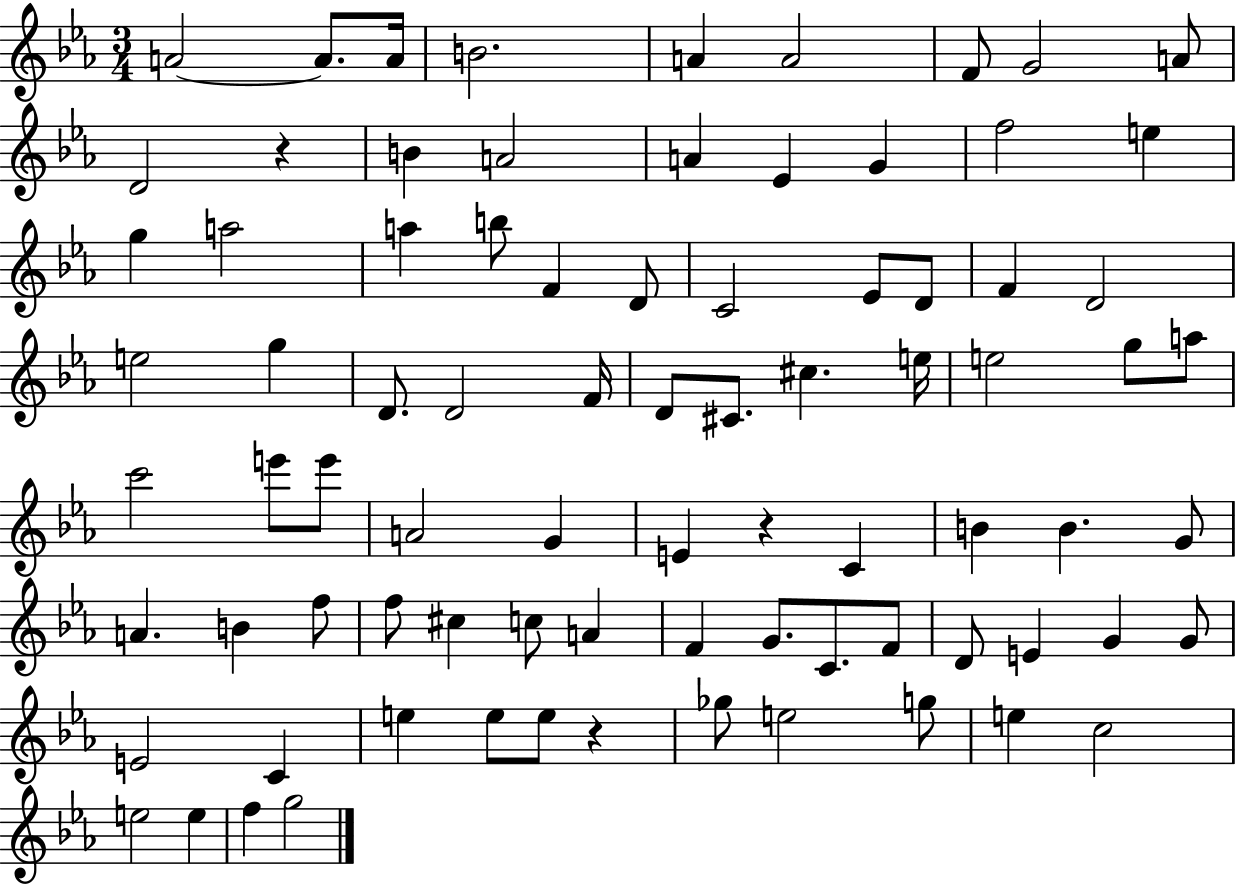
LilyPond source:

{
  \clef treble
  \numericTimeSignature
  \time 3/4
  \key ees \major
  a'2~ a'8. a'16 | b'2. | a'4 a'2 | f'8 g'2 a'8 | \break d'2 r4 | b'4 a'2 | a'4 ees'4 g'4 | f''2 e''4 | \break g''4 a''2 | a''4 b''8 f'4 d'8 | c'2 ees'8 d'8 | f'4 d'2 | \break e''2 g''4 | d'8. d'2 f'16 | d'8 cis'8. cis''4. e''16 | e''2 g''8 a''8 | \break c'''2 e'''8 e'''8 | a'2 g'4 | e'4 r4 c'4 | b'4 b'4. g'8 | \break a'4. b'4 f''8 | f''8 cis''4 c''8 a'4 | f'4 g'8. c'8. f'8 | d'8 e'4 g'4 g'8 | \break e'2 c'4 | e''4 e''8 e''8 r4 | ges''8 e''2 g''8 | e''4 c''2 | \break e''2 e''4 | f''4 g''2 | \bar "|."
}